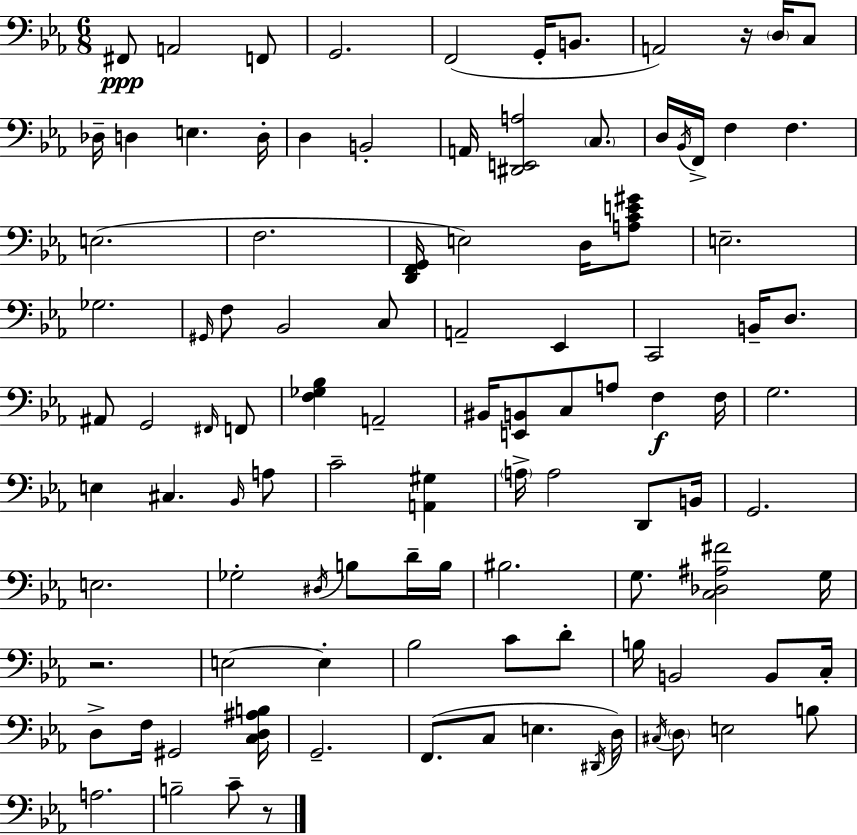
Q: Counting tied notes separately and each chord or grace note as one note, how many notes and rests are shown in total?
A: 104